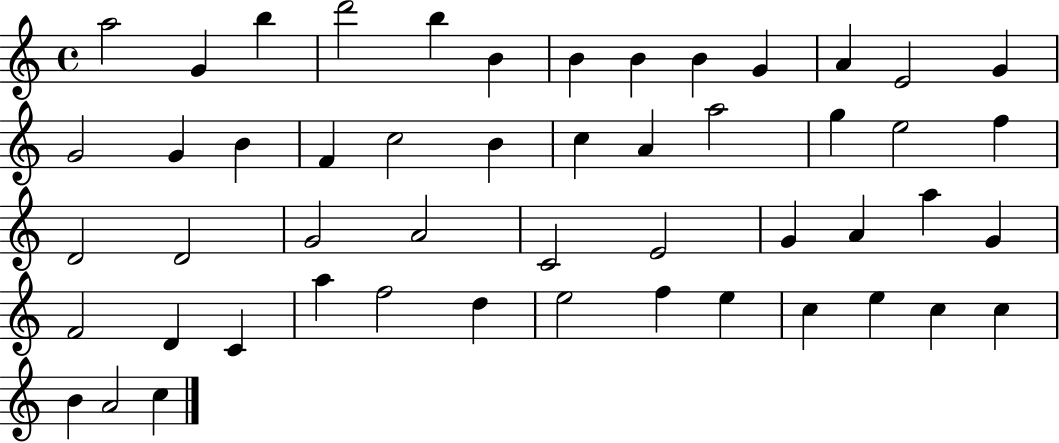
{
  \clef treble
  \time 4/4
  \defaultTimeSignature
  \key c \major
  a''2 g'4 b''4 | d'''2 b''4 b'4 | b'4 b'4 b'4 g'4 | a'4 e'2 g'4 | \break g'2 g'4 b'4 | f'4 c''2 b'4 | c''4 a'4 a''2 | g''4 e''2 f''4 | \break d'2 d'2 | g'2 a'2 | c'2 e'2 | g'4 a'4 a''4 g'4 | \break f'2 d'4 c'4 | a''4 f''2 d''4 | e''2 f''4 e''4 | c''4 e''4 c''4 c''4 | \break b'4 a'2 c''4 | \bar "|."
}